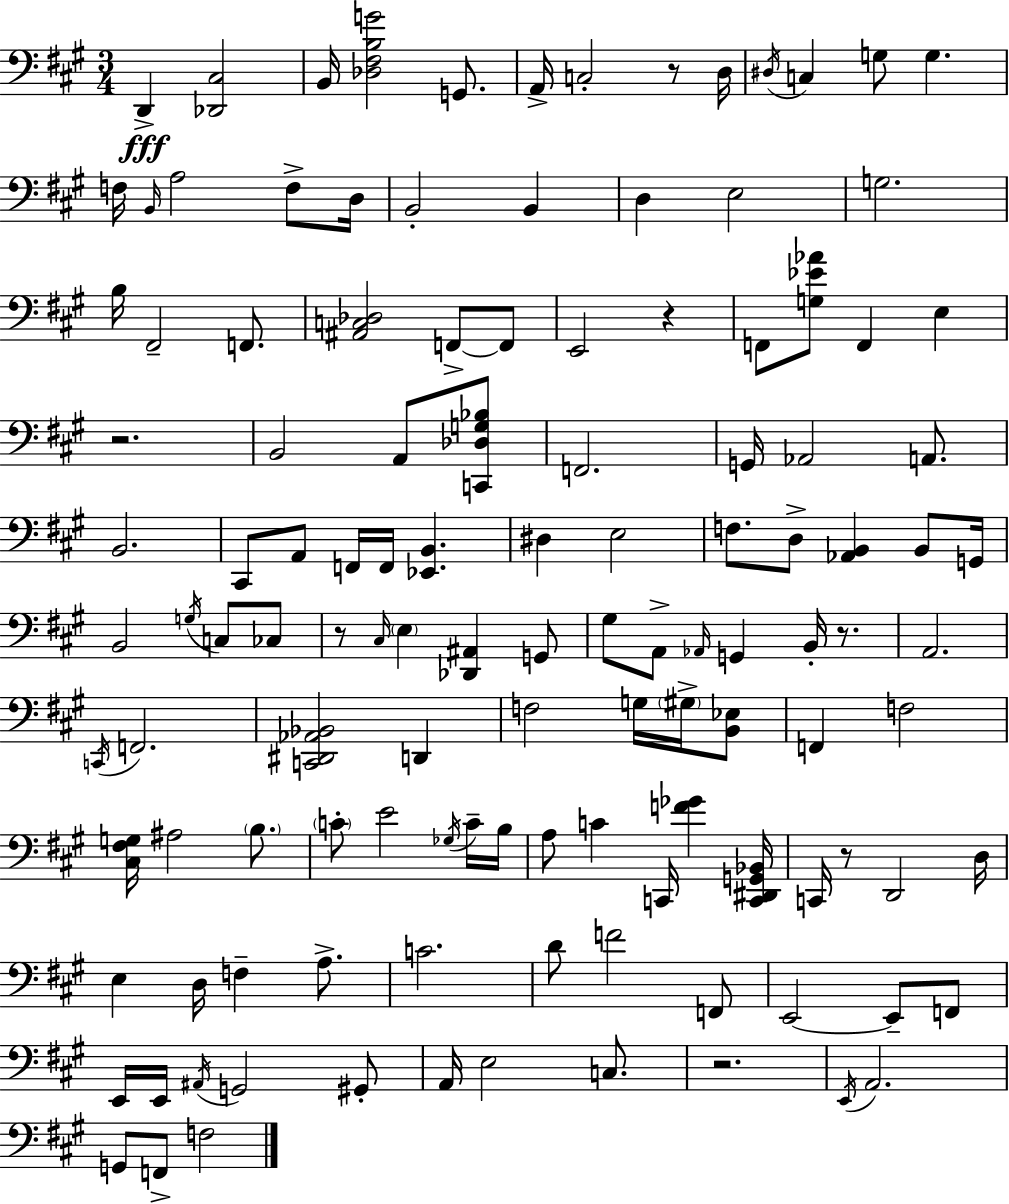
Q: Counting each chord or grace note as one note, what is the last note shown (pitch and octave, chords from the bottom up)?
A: F3